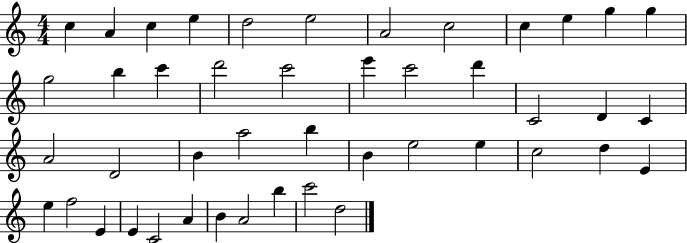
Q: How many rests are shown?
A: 0